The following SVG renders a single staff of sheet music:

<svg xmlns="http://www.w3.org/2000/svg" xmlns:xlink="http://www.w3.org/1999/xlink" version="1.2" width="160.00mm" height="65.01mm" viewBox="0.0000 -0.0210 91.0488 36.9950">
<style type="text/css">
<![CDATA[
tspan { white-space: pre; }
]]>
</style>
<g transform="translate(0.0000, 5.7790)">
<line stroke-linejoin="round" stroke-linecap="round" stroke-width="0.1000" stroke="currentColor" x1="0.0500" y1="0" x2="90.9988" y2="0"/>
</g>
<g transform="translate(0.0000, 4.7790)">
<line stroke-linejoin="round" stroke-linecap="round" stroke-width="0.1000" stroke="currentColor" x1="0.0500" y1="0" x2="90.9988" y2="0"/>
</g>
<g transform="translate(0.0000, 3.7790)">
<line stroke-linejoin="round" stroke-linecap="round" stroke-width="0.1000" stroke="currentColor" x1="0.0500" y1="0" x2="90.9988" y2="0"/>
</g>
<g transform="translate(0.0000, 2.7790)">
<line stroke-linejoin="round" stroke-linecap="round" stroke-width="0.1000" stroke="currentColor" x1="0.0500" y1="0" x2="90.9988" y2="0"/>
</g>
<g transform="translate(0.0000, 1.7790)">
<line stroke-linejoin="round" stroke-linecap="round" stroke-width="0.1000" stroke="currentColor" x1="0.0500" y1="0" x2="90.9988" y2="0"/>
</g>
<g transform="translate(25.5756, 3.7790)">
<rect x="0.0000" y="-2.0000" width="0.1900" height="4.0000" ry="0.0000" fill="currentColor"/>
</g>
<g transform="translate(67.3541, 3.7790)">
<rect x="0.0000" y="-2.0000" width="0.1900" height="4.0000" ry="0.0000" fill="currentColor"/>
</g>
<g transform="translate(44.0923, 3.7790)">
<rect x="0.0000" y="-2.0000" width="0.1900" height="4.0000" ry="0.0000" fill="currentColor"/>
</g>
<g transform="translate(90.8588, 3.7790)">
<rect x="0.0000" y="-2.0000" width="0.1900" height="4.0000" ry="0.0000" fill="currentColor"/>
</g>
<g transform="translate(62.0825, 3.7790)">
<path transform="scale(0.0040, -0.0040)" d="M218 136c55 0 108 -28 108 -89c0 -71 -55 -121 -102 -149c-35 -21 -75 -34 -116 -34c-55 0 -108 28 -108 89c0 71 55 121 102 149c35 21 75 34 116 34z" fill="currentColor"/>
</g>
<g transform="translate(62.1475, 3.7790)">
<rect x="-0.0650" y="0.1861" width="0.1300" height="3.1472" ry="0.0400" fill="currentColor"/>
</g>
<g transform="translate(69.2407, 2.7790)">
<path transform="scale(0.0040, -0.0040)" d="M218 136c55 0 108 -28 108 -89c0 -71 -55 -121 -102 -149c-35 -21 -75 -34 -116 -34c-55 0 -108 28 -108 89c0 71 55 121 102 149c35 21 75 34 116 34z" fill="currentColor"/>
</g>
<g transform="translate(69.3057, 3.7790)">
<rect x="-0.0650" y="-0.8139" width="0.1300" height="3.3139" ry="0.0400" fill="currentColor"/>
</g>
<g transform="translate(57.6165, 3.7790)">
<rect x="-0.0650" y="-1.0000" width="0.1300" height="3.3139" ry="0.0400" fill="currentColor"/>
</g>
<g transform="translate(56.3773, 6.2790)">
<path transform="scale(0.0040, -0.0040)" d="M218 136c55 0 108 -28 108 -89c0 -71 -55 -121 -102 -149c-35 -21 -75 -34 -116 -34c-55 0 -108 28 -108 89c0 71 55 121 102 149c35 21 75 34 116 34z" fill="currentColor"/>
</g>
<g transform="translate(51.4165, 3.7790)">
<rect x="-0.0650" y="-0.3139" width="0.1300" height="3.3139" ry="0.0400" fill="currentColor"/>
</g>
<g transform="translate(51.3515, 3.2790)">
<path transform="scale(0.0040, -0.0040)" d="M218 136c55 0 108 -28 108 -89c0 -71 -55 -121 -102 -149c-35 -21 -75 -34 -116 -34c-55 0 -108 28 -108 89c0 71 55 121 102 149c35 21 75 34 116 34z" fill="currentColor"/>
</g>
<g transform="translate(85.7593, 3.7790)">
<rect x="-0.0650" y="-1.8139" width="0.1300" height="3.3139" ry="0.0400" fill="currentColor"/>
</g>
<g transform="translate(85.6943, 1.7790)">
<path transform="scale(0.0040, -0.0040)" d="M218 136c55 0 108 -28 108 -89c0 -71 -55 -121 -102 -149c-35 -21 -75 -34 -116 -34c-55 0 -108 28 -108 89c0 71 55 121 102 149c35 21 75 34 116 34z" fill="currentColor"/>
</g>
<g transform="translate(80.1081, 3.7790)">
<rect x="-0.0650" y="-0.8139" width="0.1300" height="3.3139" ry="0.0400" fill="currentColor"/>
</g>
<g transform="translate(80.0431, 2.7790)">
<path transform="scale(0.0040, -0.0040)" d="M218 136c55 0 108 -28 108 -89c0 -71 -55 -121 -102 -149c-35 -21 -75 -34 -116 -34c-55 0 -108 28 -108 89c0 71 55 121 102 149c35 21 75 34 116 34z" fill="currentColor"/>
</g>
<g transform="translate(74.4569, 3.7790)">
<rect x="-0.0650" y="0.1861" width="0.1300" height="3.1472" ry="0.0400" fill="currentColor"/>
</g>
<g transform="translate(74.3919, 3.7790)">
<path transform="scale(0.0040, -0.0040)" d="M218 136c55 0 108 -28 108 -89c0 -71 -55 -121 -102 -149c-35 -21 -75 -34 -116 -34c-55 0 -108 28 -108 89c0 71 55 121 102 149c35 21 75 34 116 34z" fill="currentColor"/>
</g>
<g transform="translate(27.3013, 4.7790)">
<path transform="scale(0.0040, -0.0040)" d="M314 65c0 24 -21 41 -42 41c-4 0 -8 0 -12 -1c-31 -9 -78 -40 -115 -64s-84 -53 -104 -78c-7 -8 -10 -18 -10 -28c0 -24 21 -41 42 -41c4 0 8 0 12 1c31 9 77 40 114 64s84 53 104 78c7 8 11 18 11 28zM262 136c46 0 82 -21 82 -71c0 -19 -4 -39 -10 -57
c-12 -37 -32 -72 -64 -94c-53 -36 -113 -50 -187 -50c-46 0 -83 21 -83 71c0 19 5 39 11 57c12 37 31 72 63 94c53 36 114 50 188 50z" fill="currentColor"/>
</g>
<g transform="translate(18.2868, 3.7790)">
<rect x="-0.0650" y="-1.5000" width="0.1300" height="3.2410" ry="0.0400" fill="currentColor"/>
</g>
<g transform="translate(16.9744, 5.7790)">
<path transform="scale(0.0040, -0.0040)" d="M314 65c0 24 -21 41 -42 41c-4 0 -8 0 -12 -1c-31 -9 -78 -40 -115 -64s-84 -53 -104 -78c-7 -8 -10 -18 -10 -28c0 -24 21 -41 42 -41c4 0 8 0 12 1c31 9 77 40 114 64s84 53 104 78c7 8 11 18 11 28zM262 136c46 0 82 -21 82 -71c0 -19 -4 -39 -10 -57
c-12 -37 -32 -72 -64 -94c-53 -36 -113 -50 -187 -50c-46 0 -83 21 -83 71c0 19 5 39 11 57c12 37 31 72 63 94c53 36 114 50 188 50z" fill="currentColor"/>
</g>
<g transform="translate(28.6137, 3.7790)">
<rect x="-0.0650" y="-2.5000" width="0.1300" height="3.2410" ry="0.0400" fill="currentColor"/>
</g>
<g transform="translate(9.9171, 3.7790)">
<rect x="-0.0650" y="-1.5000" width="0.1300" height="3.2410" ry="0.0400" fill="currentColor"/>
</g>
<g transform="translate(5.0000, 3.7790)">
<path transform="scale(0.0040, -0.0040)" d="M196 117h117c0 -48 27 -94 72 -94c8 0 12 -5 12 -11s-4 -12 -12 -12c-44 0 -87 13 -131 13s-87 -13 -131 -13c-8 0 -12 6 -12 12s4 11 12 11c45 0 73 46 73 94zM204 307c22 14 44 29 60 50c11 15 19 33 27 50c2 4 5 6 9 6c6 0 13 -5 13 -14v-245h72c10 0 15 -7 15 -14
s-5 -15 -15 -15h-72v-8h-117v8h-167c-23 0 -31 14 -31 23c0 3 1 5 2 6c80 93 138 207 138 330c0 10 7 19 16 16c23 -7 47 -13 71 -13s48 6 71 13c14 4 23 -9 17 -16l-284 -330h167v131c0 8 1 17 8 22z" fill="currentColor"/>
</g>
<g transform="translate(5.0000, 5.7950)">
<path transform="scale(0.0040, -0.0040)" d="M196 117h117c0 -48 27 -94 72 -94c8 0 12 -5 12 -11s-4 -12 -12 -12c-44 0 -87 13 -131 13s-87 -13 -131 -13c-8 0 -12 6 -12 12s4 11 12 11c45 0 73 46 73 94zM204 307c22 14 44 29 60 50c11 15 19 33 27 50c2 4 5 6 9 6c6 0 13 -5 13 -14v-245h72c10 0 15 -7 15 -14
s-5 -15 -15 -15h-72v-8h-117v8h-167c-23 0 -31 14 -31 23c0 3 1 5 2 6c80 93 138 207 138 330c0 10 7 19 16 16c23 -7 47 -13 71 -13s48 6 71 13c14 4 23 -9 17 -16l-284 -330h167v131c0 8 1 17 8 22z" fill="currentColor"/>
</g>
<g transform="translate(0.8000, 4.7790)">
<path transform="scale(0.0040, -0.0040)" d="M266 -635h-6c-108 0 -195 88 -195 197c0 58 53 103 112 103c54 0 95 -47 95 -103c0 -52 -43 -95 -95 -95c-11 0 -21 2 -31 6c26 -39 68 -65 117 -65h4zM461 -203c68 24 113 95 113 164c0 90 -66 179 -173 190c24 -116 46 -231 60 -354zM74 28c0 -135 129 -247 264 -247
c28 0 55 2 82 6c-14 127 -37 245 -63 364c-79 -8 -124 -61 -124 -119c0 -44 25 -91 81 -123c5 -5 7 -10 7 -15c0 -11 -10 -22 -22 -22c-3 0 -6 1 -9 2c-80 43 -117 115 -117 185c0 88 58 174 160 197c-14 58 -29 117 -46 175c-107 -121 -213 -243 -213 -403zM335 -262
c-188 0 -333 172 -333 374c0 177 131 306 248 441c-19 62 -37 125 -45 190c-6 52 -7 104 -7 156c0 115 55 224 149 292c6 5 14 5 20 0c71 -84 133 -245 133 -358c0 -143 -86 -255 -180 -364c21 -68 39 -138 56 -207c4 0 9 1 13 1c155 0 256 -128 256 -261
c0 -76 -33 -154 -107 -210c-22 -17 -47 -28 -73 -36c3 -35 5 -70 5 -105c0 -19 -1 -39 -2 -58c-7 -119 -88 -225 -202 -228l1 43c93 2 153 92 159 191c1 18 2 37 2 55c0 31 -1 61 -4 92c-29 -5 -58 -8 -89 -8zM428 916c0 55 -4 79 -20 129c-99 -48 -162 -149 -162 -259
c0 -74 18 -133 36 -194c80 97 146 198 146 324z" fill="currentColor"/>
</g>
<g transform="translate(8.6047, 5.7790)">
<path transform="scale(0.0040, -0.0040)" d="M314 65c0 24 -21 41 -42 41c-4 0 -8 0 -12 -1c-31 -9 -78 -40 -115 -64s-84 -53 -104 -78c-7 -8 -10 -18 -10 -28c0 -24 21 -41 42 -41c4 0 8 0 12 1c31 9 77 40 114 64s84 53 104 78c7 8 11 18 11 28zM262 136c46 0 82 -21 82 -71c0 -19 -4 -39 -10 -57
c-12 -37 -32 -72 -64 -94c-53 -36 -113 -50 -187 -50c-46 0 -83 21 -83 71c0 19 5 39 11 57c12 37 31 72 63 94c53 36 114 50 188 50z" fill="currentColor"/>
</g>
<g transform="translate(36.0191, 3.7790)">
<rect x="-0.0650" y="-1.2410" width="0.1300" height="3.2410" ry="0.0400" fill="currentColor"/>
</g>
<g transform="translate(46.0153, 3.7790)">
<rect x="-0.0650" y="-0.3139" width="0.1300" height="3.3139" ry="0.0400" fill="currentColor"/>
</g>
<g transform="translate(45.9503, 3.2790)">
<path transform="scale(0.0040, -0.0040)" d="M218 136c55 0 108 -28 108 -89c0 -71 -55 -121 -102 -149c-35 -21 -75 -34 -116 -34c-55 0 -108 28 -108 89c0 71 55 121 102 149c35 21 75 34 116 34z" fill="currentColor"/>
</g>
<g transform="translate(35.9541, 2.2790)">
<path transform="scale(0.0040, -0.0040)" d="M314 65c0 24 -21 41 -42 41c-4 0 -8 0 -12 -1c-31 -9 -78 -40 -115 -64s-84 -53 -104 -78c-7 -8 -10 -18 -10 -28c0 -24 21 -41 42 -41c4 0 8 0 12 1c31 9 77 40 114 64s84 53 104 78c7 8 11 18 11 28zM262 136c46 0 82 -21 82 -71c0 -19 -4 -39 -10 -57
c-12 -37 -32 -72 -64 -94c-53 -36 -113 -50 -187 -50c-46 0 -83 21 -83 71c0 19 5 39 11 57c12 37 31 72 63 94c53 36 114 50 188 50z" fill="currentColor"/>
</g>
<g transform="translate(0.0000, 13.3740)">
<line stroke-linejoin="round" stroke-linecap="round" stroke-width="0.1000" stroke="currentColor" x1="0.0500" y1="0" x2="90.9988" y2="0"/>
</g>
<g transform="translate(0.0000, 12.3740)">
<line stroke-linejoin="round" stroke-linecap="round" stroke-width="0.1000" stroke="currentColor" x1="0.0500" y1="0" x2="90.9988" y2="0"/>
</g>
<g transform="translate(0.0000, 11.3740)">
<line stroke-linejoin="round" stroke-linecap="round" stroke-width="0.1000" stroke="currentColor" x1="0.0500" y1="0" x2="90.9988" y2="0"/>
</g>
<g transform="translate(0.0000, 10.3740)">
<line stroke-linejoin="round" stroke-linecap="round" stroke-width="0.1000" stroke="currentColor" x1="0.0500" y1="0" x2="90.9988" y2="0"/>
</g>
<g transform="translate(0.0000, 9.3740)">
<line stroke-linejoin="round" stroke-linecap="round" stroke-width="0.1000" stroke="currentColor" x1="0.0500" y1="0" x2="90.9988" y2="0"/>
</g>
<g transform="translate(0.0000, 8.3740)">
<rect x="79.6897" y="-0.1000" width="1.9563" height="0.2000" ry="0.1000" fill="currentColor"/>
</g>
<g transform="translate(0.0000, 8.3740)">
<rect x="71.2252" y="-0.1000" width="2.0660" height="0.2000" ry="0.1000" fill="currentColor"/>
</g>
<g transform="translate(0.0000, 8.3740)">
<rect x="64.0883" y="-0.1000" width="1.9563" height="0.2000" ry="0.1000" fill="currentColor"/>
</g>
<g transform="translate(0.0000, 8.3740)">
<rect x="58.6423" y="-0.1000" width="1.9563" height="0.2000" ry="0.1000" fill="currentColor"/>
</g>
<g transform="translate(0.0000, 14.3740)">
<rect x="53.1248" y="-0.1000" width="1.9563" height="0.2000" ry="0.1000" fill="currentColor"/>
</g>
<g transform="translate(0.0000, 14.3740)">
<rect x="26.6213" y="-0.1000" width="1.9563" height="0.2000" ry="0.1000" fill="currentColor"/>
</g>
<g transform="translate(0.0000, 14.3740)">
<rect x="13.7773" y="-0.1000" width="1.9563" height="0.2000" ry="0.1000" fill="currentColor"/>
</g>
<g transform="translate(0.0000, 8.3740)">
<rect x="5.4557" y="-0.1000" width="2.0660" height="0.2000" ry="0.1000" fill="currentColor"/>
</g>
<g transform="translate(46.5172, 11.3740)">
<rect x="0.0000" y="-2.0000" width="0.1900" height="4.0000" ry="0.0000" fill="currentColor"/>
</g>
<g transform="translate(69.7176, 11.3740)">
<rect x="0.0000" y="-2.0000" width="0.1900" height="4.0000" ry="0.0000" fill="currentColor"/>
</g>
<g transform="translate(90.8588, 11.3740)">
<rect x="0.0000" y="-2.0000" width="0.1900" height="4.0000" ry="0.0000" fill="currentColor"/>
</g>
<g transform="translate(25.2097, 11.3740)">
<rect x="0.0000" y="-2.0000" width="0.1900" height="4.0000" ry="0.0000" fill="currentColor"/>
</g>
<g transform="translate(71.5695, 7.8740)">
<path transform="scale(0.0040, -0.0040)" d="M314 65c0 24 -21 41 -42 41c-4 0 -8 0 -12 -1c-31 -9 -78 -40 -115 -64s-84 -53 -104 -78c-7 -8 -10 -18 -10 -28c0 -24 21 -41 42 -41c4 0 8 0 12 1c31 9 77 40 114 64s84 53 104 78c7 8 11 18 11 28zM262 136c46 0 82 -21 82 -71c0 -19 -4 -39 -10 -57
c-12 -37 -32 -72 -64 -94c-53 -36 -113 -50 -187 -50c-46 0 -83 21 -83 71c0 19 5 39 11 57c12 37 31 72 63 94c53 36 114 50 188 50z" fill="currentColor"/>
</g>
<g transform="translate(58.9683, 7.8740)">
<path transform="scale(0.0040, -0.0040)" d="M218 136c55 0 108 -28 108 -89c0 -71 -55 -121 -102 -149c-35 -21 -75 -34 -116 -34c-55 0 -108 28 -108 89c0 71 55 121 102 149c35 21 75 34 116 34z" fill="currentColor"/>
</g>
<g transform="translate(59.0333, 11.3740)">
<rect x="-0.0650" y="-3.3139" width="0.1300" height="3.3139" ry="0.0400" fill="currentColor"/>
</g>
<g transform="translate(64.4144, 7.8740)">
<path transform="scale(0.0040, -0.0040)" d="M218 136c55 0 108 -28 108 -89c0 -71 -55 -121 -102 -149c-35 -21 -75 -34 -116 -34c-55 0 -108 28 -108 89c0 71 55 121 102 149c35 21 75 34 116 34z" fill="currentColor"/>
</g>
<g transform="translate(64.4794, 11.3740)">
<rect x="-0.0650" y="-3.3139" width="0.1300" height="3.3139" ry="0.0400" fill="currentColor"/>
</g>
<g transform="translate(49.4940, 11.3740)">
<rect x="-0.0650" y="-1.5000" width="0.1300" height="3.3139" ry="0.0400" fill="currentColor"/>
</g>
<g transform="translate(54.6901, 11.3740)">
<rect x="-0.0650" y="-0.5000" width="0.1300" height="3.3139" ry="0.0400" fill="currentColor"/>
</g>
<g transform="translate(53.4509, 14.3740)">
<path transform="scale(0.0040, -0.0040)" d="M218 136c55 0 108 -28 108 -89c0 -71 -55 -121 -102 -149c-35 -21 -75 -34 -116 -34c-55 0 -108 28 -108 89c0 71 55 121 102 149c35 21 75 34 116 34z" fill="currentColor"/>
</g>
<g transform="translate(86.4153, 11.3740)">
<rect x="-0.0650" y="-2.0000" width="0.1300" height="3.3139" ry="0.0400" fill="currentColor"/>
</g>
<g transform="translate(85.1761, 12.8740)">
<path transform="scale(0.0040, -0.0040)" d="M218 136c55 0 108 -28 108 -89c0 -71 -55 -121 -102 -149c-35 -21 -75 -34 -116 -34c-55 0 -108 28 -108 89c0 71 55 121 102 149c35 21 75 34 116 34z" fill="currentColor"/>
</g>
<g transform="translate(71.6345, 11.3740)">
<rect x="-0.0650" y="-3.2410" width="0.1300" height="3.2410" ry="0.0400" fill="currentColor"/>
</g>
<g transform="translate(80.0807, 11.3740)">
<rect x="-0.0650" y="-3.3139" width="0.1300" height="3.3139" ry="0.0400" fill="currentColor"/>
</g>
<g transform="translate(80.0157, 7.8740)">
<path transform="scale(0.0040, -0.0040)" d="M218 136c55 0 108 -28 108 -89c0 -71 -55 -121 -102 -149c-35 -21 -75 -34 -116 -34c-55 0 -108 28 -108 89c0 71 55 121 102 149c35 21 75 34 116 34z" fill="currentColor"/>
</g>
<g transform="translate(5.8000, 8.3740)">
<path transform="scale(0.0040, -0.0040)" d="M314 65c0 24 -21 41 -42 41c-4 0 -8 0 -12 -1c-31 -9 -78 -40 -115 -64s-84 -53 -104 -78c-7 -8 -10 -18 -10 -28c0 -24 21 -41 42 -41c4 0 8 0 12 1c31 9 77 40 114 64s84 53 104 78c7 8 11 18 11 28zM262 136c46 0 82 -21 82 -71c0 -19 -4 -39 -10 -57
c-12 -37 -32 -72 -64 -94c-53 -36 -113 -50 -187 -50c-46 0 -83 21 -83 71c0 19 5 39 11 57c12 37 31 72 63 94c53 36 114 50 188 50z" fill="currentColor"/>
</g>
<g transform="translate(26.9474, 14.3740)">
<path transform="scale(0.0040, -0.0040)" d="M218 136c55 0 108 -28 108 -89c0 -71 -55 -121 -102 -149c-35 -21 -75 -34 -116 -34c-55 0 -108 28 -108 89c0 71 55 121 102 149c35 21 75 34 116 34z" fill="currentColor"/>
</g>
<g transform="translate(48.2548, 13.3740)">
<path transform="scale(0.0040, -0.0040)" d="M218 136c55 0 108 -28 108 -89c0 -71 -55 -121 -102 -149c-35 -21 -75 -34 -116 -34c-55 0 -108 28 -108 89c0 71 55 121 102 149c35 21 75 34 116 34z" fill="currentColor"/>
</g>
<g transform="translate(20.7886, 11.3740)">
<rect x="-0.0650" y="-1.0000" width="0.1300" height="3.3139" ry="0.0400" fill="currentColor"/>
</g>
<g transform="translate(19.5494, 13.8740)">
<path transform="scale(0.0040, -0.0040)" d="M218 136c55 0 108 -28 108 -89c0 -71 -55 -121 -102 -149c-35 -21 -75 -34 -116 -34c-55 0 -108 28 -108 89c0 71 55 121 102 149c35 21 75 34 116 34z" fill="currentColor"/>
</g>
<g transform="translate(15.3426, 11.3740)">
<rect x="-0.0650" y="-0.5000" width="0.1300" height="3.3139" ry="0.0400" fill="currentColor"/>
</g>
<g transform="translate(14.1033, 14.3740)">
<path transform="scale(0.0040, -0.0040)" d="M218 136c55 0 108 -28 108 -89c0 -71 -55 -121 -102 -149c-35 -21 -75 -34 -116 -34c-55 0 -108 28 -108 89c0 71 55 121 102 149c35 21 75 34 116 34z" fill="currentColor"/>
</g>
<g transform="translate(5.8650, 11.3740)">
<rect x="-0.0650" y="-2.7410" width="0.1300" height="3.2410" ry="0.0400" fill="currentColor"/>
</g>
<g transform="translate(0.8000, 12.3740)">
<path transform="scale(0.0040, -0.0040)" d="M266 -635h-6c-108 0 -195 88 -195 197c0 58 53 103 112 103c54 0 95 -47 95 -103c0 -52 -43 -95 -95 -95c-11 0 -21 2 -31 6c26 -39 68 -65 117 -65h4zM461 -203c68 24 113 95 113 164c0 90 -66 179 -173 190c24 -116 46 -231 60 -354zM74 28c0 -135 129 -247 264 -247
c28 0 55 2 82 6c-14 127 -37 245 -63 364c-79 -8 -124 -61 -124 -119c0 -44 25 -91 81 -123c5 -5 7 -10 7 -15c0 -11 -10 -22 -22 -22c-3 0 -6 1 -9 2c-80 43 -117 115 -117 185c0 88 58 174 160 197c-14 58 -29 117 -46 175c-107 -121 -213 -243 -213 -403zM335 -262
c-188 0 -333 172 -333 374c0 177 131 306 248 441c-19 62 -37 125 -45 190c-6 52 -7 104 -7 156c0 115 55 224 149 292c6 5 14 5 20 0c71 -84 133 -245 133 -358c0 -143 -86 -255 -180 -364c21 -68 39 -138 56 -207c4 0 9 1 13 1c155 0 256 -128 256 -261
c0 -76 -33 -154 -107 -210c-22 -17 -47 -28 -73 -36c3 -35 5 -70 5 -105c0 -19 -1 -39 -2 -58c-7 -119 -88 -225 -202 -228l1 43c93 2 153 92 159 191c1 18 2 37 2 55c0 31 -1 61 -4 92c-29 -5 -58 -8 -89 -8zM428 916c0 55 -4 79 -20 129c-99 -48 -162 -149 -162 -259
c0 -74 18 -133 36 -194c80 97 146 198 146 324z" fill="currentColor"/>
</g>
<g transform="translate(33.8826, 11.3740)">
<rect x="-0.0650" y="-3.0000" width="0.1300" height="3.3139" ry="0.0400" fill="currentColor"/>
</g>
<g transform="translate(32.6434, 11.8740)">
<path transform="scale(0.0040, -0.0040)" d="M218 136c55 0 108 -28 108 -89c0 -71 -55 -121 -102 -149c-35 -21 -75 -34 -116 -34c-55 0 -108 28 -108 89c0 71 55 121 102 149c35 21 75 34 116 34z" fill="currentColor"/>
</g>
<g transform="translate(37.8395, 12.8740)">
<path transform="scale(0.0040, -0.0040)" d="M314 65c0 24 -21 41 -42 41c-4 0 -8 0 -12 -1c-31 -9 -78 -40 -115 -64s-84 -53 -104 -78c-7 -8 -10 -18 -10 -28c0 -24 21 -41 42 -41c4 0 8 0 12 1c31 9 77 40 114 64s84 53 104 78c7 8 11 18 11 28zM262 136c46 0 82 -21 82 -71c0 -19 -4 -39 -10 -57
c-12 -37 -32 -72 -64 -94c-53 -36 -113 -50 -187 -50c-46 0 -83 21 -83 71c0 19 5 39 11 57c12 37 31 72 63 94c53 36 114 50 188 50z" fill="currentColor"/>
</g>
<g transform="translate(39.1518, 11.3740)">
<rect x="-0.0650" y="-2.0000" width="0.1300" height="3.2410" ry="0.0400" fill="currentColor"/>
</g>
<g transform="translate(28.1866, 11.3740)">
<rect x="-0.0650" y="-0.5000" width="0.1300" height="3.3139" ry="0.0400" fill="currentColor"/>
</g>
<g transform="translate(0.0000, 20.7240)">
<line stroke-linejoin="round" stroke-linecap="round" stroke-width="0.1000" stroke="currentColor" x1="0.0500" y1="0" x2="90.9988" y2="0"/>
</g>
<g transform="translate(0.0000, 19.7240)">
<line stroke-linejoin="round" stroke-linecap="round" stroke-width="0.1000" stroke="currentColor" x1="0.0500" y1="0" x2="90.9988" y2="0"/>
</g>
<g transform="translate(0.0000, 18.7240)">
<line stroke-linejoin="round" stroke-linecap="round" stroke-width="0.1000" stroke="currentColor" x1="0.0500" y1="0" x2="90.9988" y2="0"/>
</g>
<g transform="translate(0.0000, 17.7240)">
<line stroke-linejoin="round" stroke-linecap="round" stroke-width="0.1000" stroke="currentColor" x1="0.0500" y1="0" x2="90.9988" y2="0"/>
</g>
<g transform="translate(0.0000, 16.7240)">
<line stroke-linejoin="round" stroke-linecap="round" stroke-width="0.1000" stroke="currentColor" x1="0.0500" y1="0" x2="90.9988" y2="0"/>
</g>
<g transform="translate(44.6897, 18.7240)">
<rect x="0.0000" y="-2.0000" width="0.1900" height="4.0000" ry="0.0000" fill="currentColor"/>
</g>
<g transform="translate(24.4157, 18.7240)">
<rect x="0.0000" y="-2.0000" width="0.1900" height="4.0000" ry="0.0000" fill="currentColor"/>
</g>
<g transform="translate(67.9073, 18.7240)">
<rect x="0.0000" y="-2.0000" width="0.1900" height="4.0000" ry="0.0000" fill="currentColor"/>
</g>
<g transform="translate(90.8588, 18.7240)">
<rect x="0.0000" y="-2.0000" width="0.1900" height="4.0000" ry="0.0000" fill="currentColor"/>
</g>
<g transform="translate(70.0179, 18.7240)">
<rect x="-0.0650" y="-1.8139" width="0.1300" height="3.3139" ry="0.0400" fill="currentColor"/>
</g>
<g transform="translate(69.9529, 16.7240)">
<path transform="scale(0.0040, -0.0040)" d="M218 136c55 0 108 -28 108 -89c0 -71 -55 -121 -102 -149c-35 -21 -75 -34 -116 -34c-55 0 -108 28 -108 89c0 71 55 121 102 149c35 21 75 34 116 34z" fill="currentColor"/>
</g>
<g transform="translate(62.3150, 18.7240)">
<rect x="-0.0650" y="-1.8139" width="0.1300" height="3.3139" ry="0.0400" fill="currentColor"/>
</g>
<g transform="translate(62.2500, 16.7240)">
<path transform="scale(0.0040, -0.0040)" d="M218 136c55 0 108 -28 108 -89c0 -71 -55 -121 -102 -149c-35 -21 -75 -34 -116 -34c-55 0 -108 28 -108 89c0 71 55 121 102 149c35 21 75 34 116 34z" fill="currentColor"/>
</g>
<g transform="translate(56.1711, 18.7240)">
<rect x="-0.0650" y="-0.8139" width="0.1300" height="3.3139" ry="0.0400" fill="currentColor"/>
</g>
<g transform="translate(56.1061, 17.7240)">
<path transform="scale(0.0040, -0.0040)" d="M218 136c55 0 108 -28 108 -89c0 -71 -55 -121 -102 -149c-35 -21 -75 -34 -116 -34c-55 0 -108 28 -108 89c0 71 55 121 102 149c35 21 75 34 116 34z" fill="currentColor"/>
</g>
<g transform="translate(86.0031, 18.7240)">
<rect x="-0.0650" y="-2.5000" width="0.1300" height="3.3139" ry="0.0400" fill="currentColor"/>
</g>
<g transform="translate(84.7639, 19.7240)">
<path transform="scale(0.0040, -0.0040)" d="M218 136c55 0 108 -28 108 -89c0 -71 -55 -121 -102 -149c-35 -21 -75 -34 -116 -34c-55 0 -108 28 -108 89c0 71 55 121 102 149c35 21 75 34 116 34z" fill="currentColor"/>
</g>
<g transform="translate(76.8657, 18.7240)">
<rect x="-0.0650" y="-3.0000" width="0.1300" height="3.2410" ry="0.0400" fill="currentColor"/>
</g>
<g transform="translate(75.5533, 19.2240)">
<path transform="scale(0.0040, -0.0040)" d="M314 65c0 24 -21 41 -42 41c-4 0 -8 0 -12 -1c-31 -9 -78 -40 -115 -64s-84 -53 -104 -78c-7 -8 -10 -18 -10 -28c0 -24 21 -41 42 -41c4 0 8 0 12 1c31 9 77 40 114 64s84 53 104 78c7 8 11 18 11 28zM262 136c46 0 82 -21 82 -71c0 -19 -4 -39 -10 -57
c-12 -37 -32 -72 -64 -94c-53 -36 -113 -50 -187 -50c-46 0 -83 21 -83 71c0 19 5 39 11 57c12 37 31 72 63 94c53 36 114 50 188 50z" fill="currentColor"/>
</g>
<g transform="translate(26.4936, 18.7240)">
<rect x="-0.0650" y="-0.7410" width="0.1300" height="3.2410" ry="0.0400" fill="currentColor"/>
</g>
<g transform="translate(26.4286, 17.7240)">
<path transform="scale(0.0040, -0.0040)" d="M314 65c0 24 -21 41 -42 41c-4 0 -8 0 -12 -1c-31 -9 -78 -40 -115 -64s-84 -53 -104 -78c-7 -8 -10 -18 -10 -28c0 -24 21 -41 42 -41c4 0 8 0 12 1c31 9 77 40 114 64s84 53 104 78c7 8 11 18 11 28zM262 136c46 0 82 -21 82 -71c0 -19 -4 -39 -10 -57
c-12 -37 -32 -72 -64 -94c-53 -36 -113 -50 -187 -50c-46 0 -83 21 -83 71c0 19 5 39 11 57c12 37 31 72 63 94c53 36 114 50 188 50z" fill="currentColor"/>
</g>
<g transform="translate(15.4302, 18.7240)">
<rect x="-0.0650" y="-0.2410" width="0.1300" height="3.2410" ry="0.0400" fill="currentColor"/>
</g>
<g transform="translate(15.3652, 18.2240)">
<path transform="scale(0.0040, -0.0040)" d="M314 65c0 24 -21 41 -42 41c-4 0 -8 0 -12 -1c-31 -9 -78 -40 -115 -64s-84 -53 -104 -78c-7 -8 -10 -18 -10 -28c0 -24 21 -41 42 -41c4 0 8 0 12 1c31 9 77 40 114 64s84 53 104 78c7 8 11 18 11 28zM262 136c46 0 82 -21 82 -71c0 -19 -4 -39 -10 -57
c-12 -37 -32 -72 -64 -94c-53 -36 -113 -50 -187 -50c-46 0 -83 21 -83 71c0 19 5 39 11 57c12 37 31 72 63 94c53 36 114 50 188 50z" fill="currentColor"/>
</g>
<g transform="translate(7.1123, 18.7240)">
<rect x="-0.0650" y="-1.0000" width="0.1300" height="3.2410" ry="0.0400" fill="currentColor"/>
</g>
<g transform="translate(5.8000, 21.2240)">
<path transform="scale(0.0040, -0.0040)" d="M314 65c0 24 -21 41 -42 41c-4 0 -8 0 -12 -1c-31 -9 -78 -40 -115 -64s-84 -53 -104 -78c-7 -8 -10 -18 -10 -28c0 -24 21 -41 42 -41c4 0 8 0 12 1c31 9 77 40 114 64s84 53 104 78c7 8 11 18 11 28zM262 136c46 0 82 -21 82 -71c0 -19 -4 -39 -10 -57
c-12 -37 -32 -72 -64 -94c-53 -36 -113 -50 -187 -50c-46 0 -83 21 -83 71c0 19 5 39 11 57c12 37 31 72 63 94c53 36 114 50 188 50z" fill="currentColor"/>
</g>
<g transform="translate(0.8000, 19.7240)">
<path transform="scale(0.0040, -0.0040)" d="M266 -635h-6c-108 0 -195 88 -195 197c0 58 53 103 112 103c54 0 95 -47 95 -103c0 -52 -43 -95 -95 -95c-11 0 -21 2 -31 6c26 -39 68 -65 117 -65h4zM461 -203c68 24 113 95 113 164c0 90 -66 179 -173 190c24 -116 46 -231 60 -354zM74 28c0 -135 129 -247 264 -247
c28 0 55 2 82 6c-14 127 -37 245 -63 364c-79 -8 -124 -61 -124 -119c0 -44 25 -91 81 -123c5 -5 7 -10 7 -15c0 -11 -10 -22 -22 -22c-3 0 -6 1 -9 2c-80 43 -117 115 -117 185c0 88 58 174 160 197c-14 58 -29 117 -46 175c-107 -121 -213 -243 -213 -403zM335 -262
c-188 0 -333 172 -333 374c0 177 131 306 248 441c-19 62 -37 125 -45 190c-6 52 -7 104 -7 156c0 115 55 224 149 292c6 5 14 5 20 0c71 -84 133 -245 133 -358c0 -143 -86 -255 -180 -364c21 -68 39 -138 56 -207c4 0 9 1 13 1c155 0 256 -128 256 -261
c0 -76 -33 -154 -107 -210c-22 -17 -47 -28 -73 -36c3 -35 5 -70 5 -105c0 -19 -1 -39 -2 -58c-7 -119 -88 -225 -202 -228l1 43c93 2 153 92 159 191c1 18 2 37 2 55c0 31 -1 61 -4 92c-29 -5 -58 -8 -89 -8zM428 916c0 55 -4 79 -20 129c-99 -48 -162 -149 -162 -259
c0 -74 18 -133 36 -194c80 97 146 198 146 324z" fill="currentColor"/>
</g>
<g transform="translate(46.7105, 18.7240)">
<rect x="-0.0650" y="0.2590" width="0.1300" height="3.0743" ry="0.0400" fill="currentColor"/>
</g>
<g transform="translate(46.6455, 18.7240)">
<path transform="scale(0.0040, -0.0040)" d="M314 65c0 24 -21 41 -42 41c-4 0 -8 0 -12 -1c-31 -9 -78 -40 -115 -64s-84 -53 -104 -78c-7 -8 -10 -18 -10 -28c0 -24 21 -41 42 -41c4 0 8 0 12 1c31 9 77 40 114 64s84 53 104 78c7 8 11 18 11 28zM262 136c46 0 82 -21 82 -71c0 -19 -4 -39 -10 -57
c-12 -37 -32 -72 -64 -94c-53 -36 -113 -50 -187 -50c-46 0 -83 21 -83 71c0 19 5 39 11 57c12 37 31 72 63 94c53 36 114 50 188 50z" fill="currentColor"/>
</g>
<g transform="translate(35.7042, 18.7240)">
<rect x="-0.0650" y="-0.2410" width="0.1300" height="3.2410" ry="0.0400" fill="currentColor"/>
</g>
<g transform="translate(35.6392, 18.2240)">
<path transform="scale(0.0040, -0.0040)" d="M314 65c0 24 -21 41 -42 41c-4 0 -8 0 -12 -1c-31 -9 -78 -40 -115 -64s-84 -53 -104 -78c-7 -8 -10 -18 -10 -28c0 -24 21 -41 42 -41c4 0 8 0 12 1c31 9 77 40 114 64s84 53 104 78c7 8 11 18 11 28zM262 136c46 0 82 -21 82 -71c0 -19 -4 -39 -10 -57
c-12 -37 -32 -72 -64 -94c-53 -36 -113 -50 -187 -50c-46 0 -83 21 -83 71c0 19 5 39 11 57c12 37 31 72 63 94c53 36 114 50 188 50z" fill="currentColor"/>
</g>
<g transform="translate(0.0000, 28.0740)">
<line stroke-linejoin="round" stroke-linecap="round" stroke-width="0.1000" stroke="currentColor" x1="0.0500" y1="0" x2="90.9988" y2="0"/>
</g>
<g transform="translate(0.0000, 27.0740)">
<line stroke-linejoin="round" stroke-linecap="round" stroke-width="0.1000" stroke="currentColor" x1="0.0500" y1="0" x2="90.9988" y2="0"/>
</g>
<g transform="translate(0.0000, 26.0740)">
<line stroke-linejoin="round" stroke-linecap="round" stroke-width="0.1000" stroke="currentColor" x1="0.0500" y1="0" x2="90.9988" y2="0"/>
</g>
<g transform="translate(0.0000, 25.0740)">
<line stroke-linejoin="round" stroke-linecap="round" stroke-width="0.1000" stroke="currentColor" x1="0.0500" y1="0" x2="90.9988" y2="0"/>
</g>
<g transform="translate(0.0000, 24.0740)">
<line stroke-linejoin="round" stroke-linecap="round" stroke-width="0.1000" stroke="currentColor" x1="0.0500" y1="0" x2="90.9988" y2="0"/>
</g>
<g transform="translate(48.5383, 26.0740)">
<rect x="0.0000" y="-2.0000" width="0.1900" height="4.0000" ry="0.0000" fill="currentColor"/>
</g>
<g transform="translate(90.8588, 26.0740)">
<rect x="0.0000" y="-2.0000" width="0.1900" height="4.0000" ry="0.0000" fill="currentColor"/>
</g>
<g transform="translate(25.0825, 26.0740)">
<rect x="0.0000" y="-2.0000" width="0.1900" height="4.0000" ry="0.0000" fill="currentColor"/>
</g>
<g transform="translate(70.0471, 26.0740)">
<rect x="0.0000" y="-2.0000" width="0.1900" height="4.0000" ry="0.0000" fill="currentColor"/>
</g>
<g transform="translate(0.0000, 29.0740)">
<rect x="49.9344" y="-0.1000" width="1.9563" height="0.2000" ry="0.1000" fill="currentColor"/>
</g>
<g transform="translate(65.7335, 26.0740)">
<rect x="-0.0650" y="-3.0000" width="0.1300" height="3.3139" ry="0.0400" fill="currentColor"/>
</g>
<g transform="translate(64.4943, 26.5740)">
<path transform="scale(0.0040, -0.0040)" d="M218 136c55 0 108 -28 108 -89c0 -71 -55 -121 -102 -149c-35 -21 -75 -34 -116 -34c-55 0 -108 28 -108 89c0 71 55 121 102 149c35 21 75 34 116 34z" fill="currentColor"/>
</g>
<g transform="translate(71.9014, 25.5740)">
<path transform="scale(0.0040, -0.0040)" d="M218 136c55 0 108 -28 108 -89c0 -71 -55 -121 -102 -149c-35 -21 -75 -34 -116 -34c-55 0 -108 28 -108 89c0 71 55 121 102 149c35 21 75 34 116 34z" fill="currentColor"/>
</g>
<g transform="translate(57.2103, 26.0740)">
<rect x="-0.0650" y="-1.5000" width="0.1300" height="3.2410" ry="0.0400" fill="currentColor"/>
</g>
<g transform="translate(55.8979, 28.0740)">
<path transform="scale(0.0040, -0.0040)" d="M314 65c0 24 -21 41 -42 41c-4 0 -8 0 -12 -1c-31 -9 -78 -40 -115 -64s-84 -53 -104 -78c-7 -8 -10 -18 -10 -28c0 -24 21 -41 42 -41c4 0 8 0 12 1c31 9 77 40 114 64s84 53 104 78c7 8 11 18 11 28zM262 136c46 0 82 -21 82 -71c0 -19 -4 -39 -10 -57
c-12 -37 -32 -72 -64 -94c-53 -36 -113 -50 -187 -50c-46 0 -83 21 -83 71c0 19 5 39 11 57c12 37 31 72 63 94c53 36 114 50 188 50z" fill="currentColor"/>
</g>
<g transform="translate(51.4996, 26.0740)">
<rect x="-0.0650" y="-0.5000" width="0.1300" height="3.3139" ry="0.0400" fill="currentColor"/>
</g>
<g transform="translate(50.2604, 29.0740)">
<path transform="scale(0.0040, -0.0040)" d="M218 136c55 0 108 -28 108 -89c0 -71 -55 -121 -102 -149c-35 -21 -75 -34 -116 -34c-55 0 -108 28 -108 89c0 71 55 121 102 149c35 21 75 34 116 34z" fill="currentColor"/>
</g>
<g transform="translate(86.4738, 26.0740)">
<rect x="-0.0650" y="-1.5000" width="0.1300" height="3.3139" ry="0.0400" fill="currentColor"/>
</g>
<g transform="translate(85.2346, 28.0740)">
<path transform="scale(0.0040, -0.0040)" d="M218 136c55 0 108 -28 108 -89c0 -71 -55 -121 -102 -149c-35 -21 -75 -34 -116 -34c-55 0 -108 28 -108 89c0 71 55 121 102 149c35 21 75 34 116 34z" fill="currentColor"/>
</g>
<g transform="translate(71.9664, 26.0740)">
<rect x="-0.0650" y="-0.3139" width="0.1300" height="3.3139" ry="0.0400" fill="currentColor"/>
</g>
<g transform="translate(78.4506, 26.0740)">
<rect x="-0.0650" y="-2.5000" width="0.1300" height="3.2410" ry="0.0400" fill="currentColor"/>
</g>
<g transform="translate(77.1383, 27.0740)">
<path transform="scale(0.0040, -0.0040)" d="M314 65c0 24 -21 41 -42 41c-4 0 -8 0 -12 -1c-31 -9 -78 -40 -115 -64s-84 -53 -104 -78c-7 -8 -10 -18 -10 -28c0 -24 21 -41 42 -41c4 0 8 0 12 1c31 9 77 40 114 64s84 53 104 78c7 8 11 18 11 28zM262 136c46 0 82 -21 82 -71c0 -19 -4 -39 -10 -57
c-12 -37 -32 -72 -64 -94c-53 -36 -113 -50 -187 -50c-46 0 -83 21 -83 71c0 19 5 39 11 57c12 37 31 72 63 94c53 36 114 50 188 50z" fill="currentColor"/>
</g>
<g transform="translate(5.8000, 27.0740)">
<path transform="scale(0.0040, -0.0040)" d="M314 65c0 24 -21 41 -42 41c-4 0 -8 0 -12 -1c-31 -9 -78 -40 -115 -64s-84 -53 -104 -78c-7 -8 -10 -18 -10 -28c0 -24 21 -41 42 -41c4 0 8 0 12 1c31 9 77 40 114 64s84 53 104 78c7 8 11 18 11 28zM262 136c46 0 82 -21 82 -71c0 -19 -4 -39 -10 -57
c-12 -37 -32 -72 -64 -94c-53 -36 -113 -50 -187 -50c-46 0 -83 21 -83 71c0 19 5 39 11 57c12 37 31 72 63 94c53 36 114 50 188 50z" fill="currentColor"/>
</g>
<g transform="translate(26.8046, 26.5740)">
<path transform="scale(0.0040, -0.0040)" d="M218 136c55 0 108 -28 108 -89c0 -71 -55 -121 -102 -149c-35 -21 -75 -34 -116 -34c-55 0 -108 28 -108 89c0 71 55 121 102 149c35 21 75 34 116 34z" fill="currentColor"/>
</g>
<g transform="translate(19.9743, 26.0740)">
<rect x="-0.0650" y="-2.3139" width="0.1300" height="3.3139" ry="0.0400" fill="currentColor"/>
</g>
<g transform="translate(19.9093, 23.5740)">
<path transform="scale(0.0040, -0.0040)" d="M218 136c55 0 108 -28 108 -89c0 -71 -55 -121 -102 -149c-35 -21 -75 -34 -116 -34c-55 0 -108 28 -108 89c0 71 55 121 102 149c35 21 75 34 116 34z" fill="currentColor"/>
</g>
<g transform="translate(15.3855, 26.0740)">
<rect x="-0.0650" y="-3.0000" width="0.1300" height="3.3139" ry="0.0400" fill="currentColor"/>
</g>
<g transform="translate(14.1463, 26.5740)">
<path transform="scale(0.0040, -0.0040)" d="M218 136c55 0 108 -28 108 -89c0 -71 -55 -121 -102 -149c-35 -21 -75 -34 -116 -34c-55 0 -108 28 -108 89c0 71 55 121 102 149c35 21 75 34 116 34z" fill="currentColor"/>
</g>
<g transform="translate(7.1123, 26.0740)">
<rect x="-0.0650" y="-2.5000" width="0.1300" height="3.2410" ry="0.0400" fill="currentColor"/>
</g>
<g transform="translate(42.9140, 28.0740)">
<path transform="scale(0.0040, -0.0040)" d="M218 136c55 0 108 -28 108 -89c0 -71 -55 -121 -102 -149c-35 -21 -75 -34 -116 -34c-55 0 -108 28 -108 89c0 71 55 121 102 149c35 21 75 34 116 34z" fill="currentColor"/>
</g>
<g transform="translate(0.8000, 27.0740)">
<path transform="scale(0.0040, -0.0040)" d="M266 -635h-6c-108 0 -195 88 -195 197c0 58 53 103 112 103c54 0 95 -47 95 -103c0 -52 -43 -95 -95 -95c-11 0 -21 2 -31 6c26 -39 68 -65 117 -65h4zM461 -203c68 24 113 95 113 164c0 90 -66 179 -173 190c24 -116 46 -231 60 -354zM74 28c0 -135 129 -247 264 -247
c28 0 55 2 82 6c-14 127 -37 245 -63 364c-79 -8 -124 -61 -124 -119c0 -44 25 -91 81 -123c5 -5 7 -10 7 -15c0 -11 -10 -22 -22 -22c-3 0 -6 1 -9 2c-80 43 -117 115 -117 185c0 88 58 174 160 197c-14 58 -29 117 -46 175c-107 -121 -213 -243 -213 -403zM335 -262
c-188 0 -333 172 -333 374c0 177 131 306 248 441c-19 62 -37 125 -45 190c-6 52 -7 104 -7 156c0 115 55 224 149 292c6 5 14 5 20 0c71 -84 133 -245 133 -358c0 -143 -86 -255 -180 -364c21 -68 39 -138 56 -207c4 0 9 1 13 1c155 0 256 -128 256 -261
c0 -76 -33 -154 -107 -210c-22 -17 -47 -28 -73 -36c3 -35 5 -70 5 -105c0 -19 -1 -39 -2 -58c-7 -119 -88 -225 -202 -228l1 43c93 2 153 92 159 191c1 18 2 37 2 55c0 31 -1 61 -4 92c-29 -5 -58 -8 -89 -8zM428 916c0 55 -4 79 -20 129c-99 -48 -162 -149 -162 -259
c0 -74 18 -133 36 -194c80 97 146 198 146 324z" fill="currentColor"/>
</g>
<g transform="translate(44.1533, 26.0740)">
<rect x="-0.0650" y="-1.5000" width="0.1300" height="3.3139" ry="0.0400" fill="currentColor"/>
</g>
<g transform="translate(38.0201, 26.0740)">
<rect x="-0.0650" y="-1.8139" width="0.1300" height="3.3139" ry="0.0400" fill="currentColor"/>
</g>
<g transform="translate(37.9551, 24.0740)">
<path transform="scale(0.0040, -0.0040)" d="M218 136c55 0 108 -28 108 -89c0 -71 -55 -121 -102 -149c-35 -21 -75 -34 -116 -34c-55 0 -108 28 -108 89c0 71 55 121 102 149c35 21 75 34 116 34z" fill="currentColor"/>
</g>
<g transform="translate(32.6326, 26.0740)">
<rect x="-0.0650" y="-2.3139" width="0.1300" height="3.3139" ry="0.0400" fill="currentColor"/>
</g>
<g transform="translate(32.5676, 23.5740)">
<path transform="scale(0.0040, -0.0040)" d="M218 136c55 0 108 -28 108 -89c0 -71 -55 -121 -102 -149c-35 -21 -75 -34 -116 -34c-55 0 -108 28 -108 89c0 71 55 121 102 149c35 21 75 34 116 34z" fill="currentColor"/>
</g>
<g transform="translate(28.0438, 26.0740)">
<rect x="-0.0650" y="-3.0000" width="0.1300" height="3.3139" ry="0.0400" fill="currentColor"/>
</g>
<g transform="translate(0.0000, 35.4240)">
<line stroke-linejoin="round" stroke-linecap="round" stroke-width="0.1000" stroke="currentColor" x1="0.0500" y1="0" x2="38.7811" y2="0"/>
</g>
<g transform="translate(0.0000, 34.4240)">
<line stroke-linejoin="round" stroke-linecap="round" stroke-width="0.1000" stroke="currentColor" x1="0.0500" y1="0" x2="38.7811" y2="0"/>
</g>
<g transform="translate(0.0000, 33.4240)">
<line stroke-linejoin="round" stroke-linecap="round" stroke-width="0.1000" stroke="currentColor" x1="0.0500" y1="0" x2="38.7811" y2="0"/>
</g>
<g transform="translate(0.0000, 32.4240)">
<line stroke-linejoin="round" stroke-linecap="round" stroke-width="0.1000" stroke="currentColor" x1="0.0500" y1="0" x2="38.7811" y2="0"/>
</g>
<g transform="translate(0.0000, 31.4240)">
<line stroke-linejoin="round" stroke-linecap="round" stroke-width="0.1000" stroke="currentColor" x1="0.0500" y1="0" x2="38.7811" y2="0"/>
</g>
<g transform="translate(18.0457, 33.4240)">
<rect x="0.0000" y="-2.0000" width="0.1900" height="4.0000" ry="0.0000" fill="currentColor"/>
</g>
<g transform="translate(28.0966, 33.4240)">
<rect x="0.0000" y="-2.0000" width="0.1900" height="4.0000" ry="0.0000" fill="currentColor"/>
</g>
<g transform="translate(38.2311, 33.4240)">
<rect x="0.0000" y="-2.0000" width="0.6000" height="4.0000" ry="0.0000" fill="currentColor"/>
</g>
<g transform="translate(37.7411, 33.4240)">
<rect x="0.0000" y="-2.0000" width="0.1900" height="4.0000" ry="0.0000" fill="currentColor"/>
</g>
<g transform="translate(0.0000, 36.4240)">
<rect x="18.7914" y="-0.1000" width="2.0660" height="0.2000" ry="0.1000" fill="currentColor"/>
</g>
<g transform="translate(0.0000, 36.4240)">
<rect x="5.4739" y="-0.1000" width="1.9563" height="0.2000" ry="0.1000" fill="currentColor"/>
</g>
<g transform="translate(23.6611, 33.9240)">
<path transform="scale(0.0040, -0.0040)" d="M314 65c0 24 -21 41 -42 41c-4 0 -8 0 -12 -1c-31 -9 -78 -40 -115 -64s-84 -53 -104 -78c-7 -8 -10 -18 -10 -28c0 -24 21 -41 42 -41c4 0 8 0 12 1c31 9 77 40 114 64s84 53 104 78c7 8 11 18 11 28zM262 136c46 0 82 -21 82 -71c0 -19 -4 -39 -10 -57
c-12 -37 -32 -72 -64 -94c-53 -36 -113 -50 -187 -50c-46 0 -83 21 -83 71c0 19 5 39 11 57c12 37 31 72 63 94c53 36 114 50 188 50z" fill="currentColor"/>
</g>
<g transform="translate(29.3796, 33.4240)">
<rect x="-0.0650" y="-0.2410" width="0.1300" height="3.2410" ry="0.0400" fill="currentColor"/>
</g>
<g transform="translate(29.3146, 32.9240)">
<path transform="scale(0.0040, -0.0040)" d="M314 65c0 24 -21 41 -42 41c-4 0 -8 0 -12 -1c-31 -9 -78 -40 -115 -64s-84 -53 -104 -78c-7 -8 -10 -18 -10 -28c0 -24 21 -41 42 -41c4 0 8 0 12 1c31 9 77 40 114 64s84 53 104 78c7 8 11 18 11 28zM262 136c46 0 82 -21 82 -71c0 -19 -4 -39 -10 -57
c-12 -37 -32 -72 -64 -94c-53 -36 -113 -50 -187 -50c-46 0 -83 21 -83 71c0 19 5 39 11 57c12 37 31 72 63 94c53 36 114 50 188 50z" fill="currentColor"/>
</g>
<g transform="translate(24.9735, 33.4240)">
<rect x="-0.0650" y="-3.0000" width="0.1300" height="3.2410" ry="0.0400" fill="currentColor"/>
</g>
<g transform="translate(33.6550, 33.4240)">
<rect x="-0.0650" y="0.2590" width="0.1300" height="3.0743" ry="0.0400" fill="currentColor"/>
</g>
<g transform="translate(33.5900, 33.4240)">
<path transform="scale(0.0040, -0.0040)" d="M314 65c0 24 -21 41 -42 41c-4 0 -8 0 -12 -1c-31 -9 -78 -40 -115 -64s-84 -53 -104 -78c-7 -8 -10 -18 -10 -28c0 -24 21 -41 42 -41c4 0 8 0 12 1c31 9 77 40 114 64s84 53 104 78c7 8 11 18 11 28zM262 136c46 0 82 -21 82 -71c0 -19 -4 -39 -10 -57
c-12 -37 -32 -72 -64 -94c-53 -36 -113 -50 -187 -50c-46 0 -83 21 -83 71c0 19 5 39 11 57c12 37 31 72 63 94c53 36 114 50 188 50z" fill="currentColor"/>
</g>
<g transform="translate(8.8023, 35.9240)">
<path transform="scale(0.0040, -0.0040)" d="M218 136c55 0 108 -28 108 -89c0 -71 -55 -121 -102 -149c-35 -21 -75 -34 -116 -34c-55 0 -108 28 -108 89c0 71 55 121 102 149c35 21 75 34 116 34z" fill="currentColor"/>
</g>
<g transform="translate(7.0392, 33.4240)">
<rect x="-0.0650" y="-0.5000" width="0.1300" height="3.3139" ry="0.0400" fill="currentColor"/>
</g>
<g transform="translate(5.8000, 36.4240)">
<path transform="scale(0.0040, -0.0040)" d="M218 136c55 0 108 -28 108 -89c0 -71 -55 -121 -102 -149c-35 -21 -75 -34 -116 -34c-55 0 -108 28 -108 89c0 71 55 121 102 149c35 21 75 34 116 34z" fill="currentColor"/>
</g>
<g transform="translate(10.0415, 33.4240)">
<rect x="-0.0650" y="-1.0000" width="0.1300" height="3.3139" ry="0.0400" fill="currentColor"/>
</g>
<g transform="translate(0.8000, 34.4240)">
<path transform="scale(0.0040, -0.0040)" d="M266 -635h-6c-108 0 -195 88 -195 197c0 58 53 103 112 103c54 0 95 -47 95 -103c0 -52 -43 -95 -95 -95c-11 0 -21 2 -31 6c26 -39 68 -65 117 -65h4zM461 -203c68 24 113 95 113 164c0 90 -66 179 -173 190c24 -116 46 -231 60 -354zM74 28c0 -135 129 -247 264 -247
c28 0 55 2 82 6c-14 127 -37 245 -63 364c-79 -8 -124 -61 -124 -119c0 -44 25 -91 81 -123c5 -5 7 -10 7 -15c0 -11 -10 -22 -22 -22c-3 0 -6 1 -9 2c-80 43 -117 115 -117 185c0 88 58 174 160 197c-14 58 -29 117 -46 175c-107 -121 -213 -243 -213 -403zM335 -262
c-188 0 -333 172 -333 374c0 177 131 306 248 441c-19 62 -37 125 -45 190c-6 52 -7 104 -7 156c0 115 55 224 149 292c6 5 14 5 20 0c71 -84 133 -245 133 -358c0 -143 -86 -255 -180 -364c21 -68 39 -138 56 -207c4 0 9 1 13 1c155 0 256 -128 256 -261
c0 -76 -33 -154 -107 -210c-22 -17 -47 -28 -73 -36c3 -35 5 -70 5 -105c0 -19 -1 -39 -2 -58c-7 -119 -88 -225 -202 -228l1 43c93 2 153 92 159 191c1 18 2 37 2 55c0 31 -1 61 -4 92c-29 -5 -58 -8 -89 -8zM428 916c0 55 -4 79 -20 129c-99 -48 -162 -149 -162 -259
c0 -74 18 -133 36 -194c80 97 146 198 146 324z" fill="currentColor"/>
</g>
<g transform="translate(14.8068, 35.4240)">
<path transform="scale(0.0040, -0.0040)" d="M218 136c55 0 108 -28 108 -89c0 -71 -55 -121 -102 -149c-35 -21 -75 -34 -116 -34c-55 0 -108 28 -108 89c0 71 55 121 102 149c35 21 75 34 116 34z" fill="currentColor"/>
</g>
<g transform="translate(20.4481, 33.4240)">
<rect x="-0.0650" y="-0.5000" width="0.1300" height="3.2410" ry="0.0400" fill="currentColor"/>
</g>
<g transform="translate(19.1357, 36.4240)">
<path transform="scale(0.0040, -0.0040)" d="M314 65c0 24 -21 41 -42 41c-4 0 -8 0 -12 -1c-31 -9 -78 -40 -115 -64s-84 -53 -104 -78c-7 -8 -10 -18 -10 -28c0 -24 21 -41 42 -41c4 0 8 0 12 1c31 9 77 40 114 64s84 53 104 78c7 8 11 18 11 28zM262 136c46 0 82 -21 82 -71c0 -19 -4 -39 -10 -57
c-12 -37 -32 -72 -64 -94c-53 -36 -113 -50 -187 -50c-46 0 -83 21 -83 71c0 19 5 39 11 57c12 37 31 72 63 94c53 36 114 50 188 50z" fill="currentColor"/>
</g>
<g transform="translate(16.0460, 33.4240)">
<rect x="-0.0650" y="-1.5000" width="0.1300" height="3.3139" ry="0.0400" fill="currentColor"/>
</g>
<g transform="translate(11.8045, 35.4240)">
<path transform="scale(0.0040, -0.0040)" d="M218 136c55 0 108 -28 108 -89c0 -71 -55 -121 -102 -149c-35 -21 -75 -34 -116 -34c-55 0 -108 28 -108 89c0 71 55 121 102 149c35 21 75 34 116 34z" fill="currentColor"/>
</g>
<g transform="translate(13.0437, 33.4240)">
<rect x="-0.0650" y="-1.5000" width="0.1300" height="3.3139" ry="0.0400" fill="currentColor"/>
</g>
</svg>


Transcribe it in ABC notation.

X:1
T:
M:4/4
L:1/8
K:C
E4 E4 | G4 e4 | c2 c2 D2 B2 | d2 B2 d2 f2 |
a4 C2 D2 | C2 A2 F4 | E2 C2 b2 b2 | b4 b2 F2 |
D4 c4 | d4 c4 | B4 d2 f2 | f2 A4 G2 |
G4 A2 g2 | A2 g2 f2 E2 | C2 E4 A2 | c2 G4 E2 |
C2 D2 E2 E2 | C4 A4 | c4 B4 |]